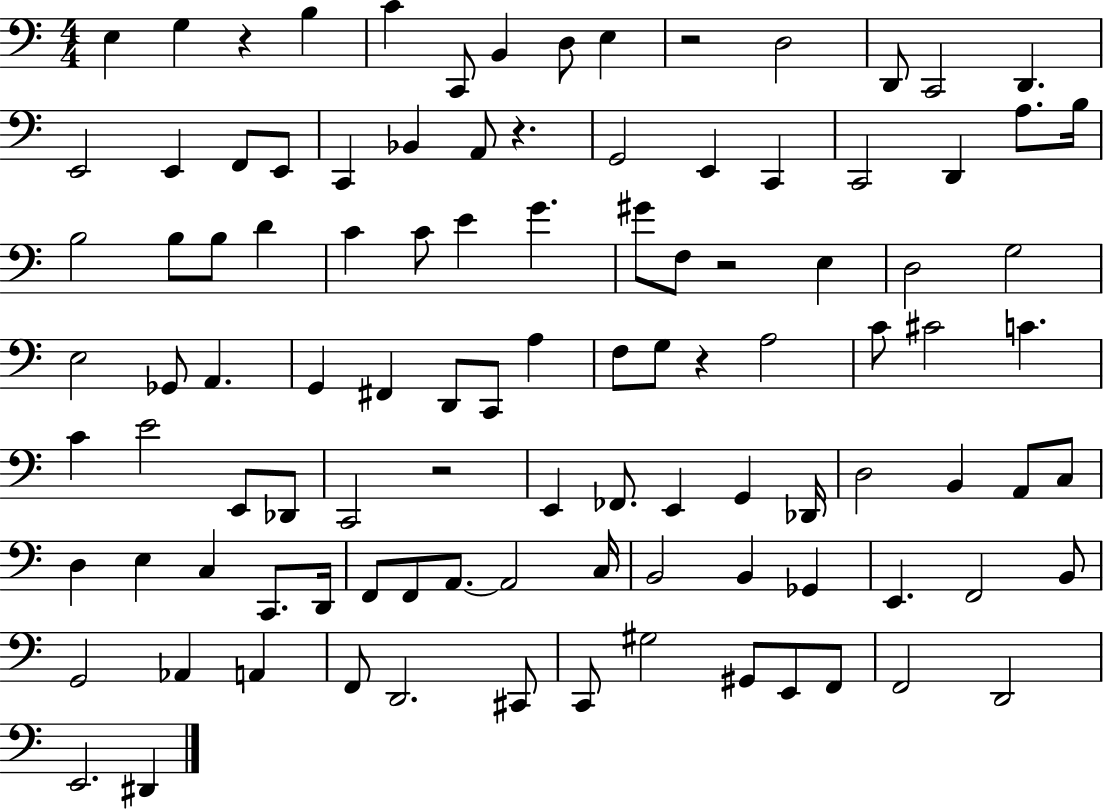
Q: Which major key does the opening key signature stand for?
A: C major